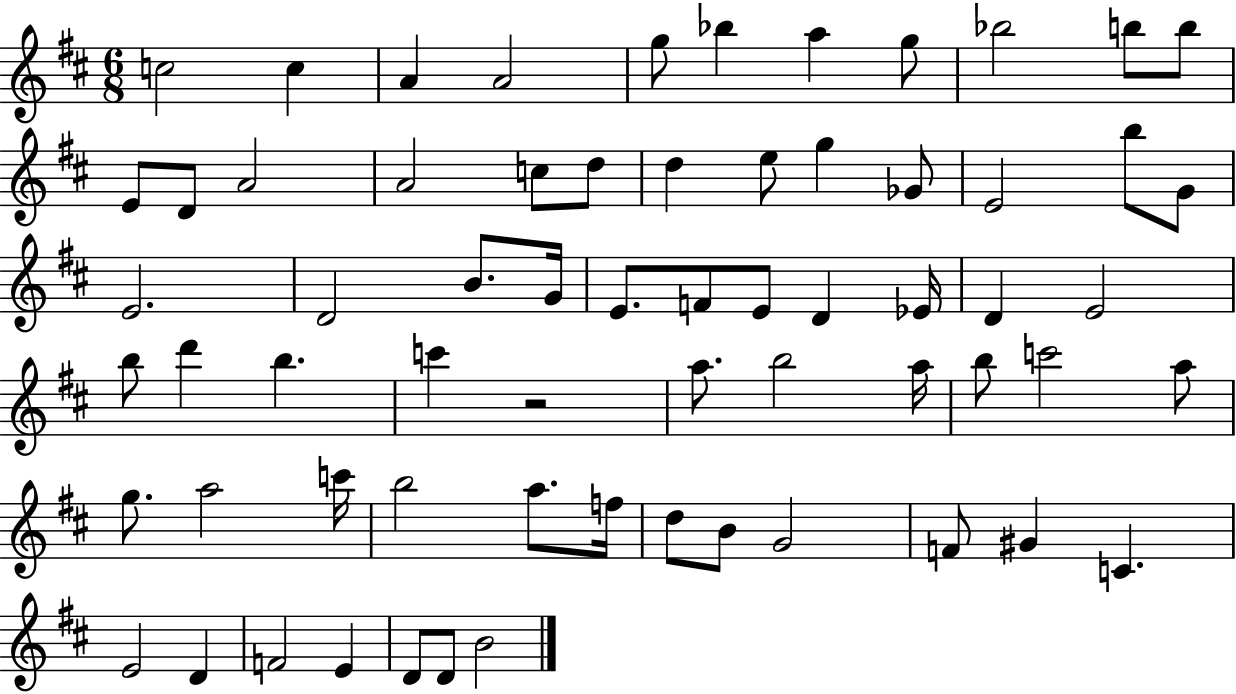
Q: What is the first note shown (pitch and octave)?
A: C5